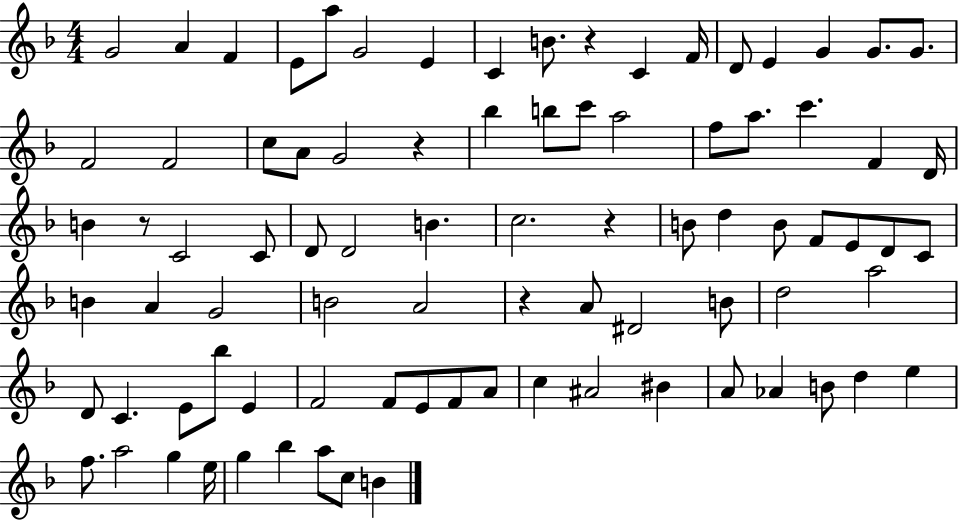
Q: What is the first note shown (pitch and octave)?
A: G4